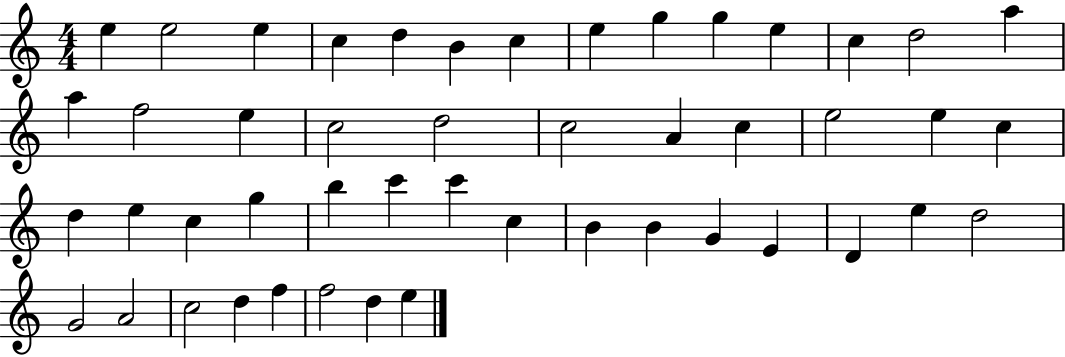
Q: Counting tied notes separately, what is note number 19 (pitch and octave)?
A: D5